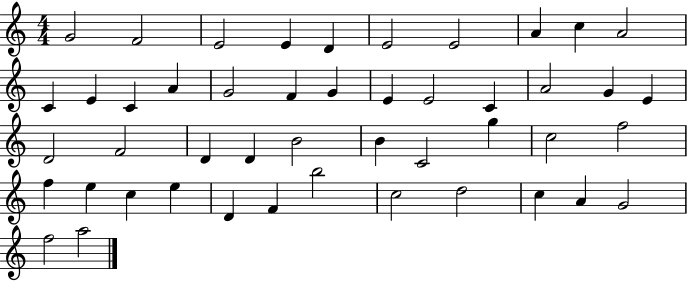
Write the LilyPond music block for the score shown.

{
  \clef treble
  \numericTimeSignature
  \time 4/4
  \key c \major
  g'2 f'2 | e'2 e'4 d'4 | e'2 e'2 | a'4 c''4 a'2 | \break c'4 e'4 c'4 a'4 | g'2 f'4 g'4 | e'4 e'2 c'4 | a'2 g'4 e'4 | \break d'2 f'2 | d'4 d'4 b'2 | b'4 c'2 g''4 | c''2 f''2 | \break f''4 e''4 c''4 e''4 | d'4 f'4 b''2 | c''2 d''2 | c''4 a'4 g'2 | \break f''2 a''2 | \bar "|."
}